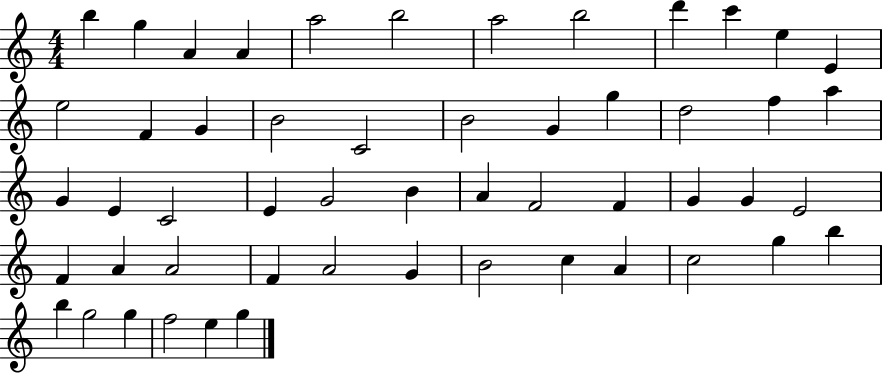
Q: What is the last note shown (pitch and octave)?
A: G5